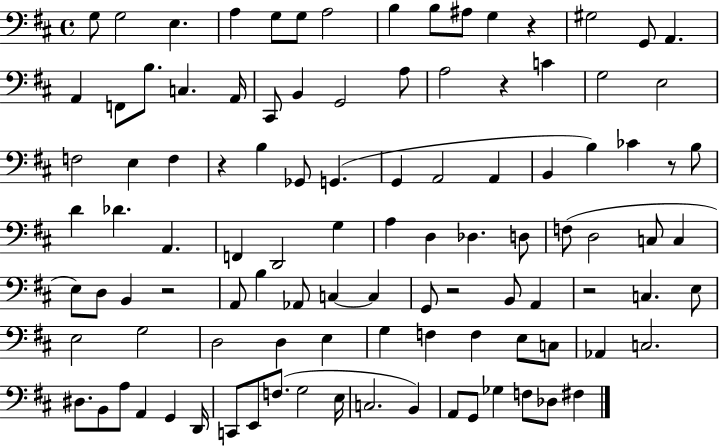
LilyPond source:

{
  \clef bass
  \time 4/4
  \defaultTimeSignature
  \key d \major
  g8 g2 e4. | a4 g8 g8 a2 | b4 b8 ais8 g4 r4 | gis2 g,8 a,4. | \break a,4 f,8 b8. c4. a,16 | cis,8 b,4 g,2 a8 | a2 r4 c'4 | g2 e2 | \break f2 e4 f4 | r4 b4 ges,8 g,4.( | g,4 a,2 a,4 | b,4 b4) ces'4 r8 b8 | \break d'4 des'4. a,4. | f,4 d,2 g4 | a4 d4 des4. d8 | f8( d2 c8 c4 | \break e8) d8 b,4 r2 | a,8 b4 aes,8 c4~ c4 | g,8 r2 b,8 a,4 | r2 c4. e8 | \break e2 g2 | d2 d4 e4 | g4 f4 f4 e8 c8 | aes,4 c2. | \break dis8. b,8 a8 a,4 g,4 d,16 | c,8 e,8 f8.( g2 e16 | c2. b,4) | a,8 g,8 ges4 f8 des8 fis4 | \break \bar "|."
}